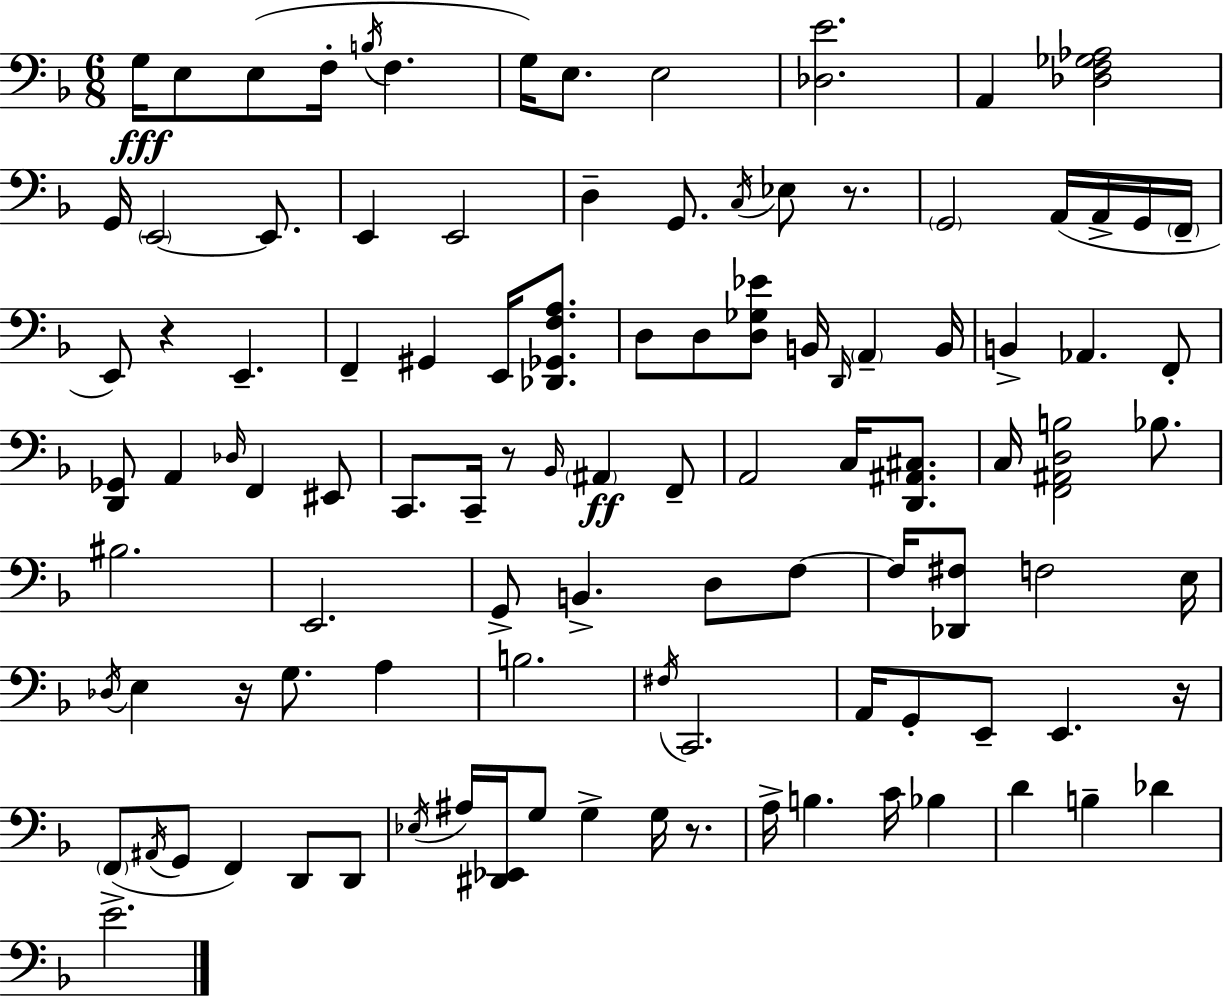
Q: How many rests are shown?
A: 6